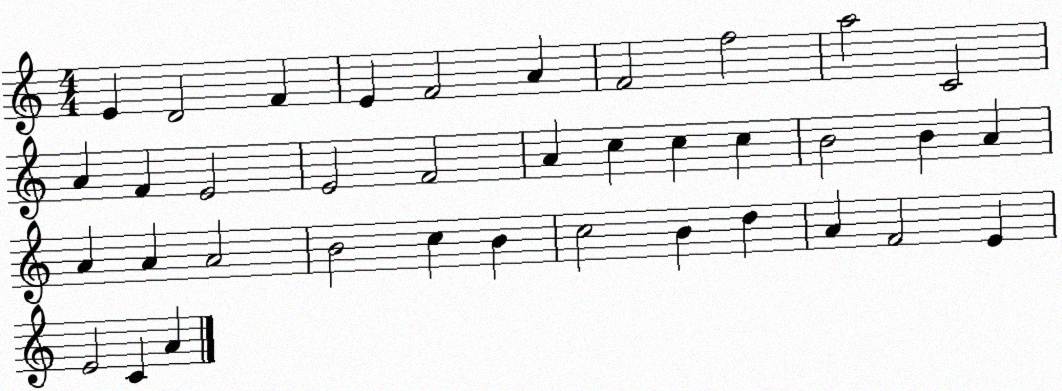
X:1
T:
M:4/4
L:1/8
K:C
E2 D4 F2 | E2 F4 A2 | F4 f4 | a4 C4 |
A2 F2 E4 | E4 F4 | A2 c2 c2 c2 | B4 B2 A2 |
A2 A2 A4 | B4 c2 B2 | c4 B2 d2 | A2 F4 E2 |
E4 C2 A2 |]